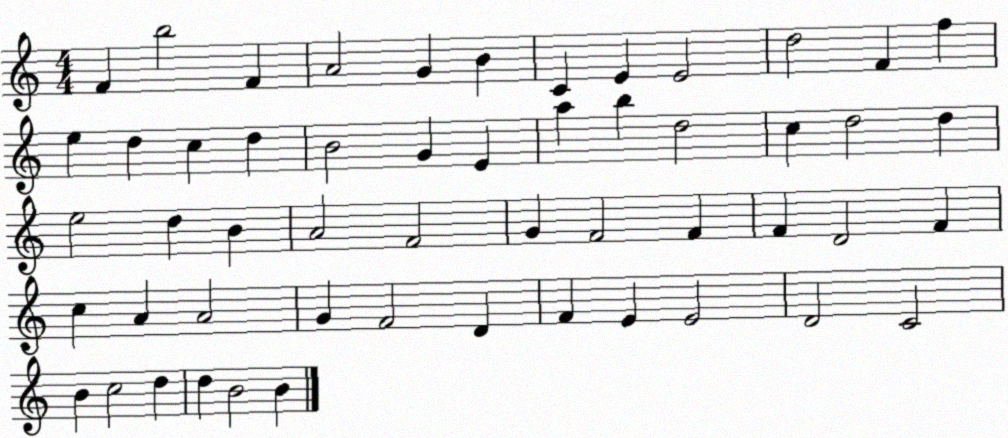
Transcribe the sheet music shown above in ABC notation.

X:1
T:
M:4/4
L:1/8
K:C
F2 b4 F2 | A4 G2 B2 | C2 E2 E4 | d4 F2 f2 |
e2 d2 c2 d2 | B4 G2 E2 | a2 b2 d4 | c2 d4 d2 |
e4 d2 B2 | A4 F4 | G2 F4 F2 | F2 D4 F2 |
c2 A2 A4 | G2 F4 D2 | F2 E2 E4 | D4 C4 |
B2 c4 d2 | d2 B4 B2 |]